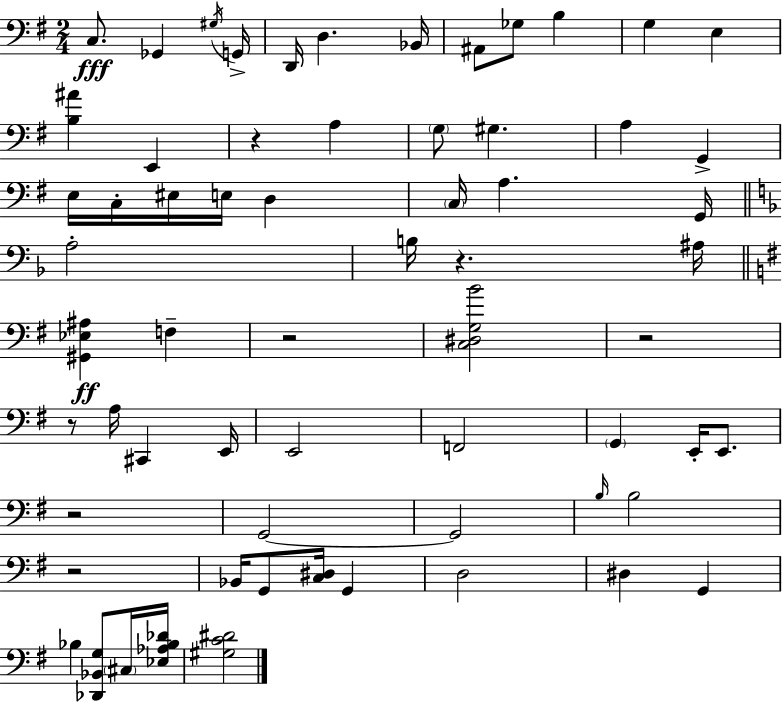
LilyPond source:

{
  \clef bass
  \numericTimeSignature
  \time 2/4
  \key e \minor
  c8.\fff ges,4 \acciaccatura { gis16 } g,16-> | d,16 d4. bes,16 | ais,8 ges8 b4 | g4 e4 | \break <b ais'>4 e,4 | r4 a4 | \parenthesize g8 gis4. | a4 g,4-> | \break e16 c16-. eis16 e16 d4 | \parenthesize c16 a4. g,16 | \bar "||" \break \key f \major a2-. | b16 r4. ais16 | \bar "||" \break \key e \minor <gis, ees ais>4\ff f4-- | r2 | <c dis g b'>2 | r2 | \break r8 a16 cis,4 e,16 | e,2 | f,2 | \parenthesize g,4 e,16-. e,8. | \break r2 | g,2~ | g,2 | \grace { b16 } b2 | \break r2 | bes,16 g,8 <c dis>16 g,4 | d2 | dis4 g,4 | \break bes4 <des, bes, g>8 \parenthesize cis16 <ees aes bes des'>16 | <gis c' dis'>2 | \bar "|."
}